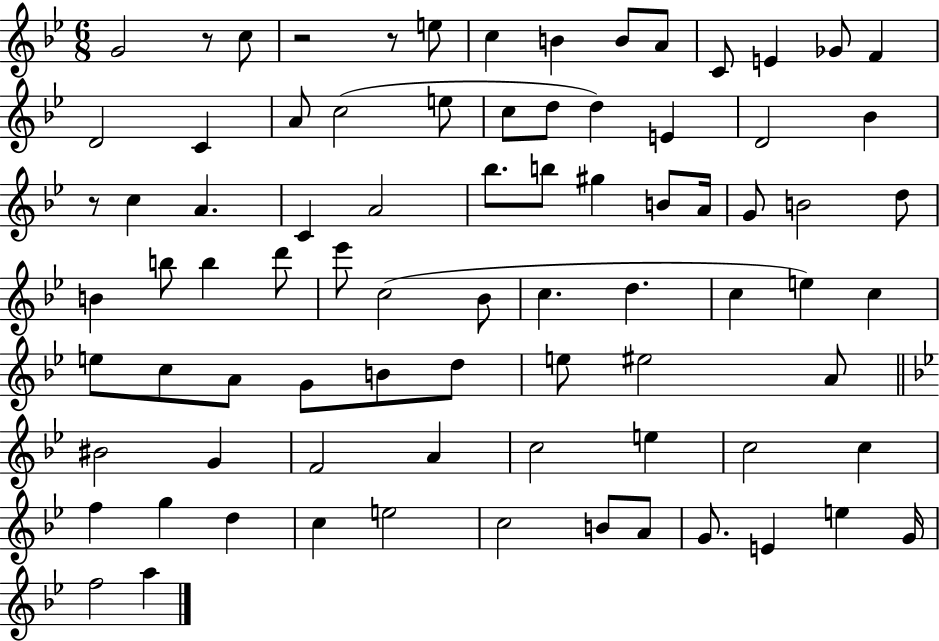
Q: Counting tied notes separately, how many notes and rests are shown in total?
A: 81